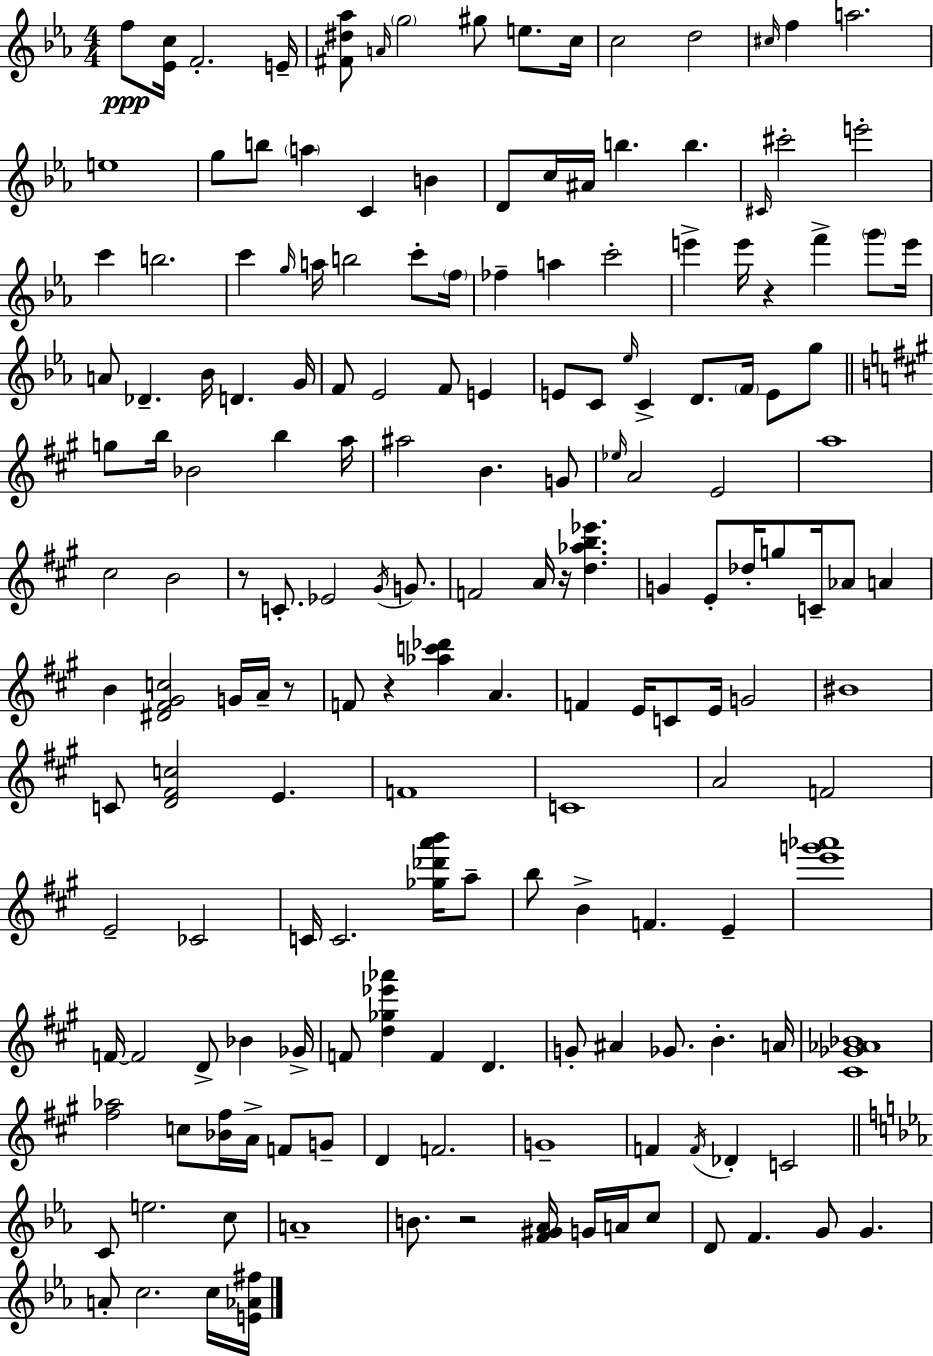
{
  \clef treble
  \numericTimeSignature
  \time 4/4
  \key c \minor
  f''8\ppp <ees' c''>16 f'2.-. e'16-- | <fis' dis'' aes''>8 \grace { a'16 } \parenthesize g''2 gis''8 e''8. c''16 | c''2 d''2 | \grace { cis''16 } f''4 a''2. | \break e''1 | g''8 b''8 \parenthesize a''4 c'4 b'4 | d'8 c''16 ais'16 b''4. b''4. | \grace { cis'16 } cis'''2-. e'''2-. | \break c'''4 b''2. | c'''4 \grace { g''16 } a''16 b''2 c'''8-. \parenthesize f''16 | fes''4-- a''4 c'''2-. | e'''4-> e'''16 r4 f'''4-> \parenthesize g'''8 e'''16 | \break a'8 des'4.-- bes'16 d'4. g'16 | f'8 ees'2 f'8 e'4 | e'8 c'8 \grace { ees''16 } c'4-> d'8. \parenthesize f'16 e'8 g''8 | \bar "||" \break \key a \major g''8 b''16 bes'2 b''4 a''16 | ais''2 b'4. g'8 | \grace { ees''16 } a'2 e'2 | a''1 | \break cis''2 b'2 | r8 c'8.-. ees'2 \acciaccatura { gis'16 } g'8. | f'2 a'16 r16 <d'' aes'' b'' ees'''>4. | g'4 e'8-. des''16-. g''8 c'16-- aes'8 a'4 | \break b'4 <dis' fis' gis' c''>2 g'16 a'16-- r8 | f'8 r4 <aes'' c''' des'''>4 a'4. | f'4 e'16 c'8 e'16 g'2 | bis'1 | \break c'8 <d' fis' c''>2 e'4. | f'1 | c'1 | a'2 f'2 | \break e'2-- ces'2 | c'16 c'2. <ges'' des''' a''' b'''>16 a''8-- | b''8 b'4-> f'4. e'4-- | <e''' g''' aes'''>1 | \break f'16~ f'2 d'8-> bes'4 ges'16-> | f'8 <d'' ges'' ees''' aes'''>4 f'4 d'4. | g'8-. ais'4 ges'8. b'4.-. a'16 | <cis' ges' aes' bes'>1 | \break <fis'' aes''>2 c''8 <bes' fis''>16 a'16-> f'8 g'8-- | d'4 f'2. | g'1-- | f'4 \acciaccatura { f'16 } des'4-. c'2 | \break \bar "||" \break \key ees \major c'8 e''2. c''8 | a'1-- | b'8. r2 <f' gis' aes'>16 g'16 a'16 c''8 | d'8 f'4. g'8 g'4. | \break a'8-. c''2. c''16 <e' aes' fis''>16 | \bar "|."
}